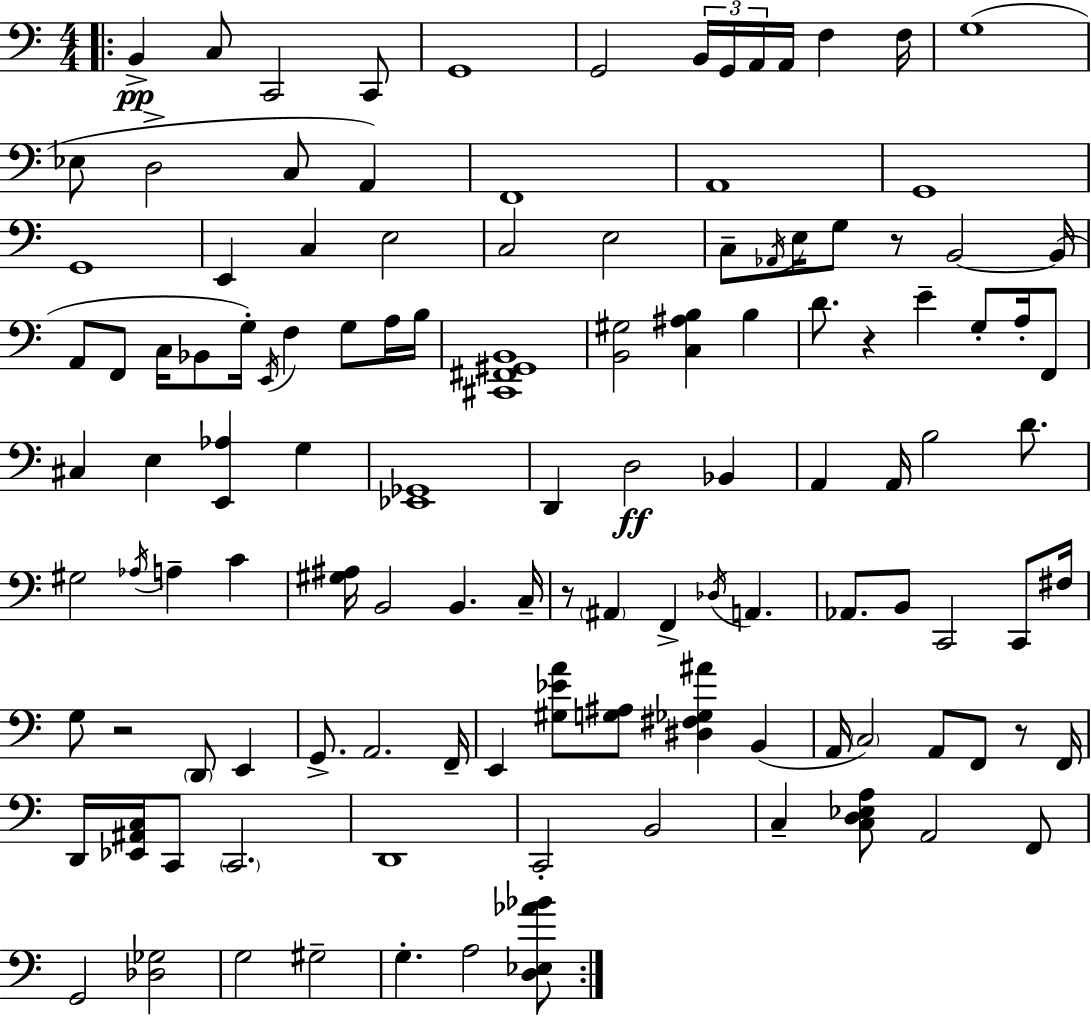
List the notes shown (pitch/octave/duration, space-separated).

B2/q C3/e C2/h C2/e G2/w G2/h 3(B2/s G2/s A2/s) A2/s F3/q F3/s G3/w Eb3/e D3/h C3/e A2/q F2/w A2/w G2/w G2/w E2/q C3/q E3/h C3/h E3/h C3/e {Ab2/s} E3/s G3/e R/e B2/h B2/s A2/e F2/e C3/s Bb2/e G3/s {E2/s} F3/q G3/e A3/s B3/s [C#2,F#2,G#2,B2]/w [B2,G#3]/h [C3,A#3,B3]/q B3/q D4/e. R/q E4/q G3/e A3/s F2/e C#3/q E3/q [E2,Ab3]/q G3/q [Eb2,Gb2]/w D2/q D3/h Bb2/q A2/q A2/s B3/h D4/e. G#3/h {Ab3/s} A3/q C4/q [G#3,A#3]/s B2/h B2/q. C3/s R/e A#2/q F2/q {Db3/s} A2/q. Ab2/e. B2/e C2/h C2/e F#3/s G3/e R/h D2/e E2/q G2/e. A2/h. F2/s E2/q [G#3,Eb4,A4]/e [G3,A#3]/e [D#3,F#3,Gb3,A#4]/q B2/q A2/s C3/h A2/e F2/e R/e F2/s D2/s [Eb2,A#2,C3]/s C2/e C2/h. D2/w C2/h B2/h C3/q [C3,D3,Eb3,A3]/e A2/h F2/e G2/h [Db3,Gb3]/h G3/h G#3/h G3/q. A3/h [D3,Eb3,Ab4,Bb4]/e